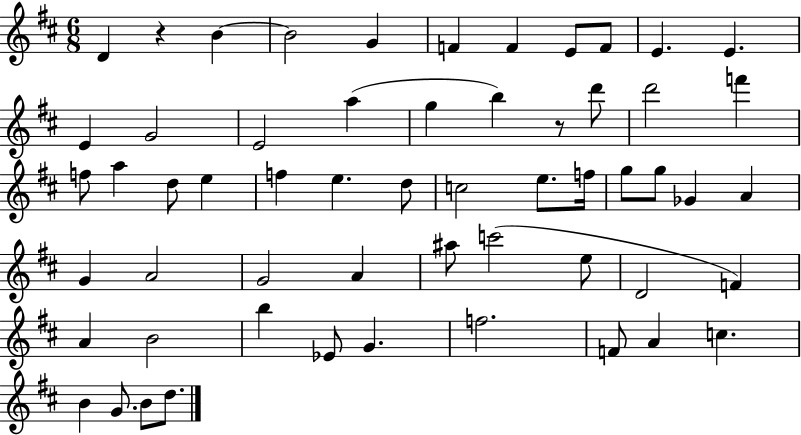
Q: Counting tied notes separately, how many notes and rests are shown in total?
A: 57